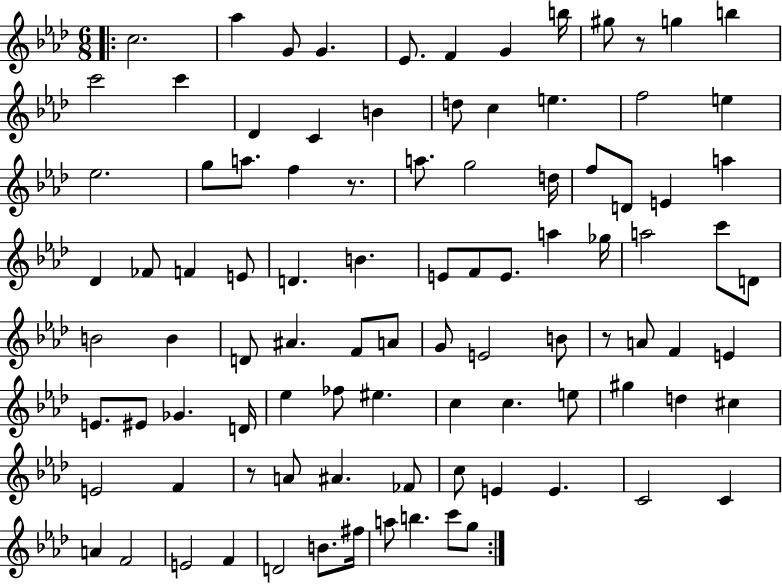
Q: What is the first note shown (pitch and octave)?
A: C5